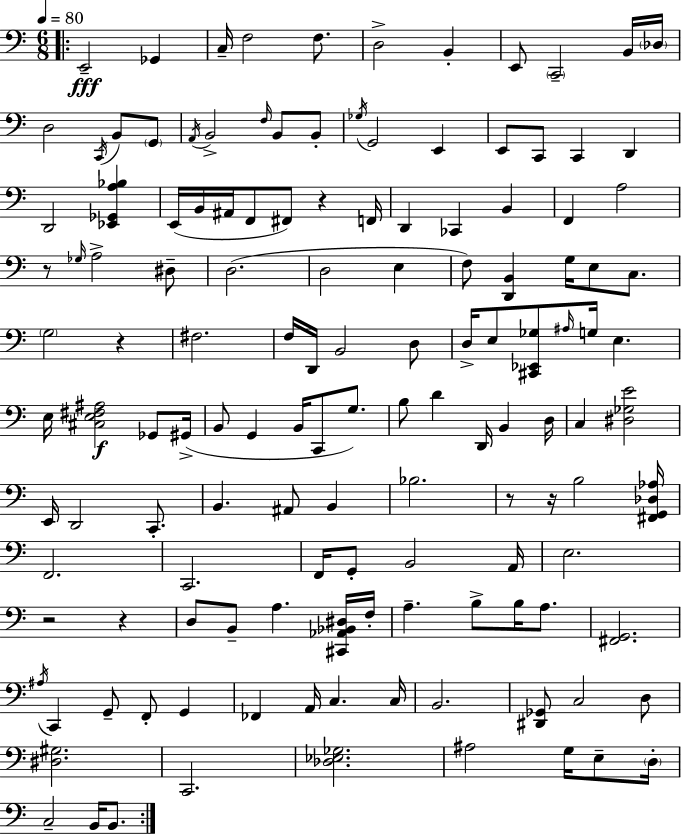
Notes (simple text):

E2/h Gb2/q C3/s F3/h F3/e. D3/h B2/q E2/e C2/h B2/s Db3/s D3/h {C2/s} B2/e G2/e {A2/s} B2/h {F3/s} B2/e B2/e {Gb3/s} G2/h E2/q E2/e C2/e C2/q D2/q D2/h [Eb2,Gb2,A3,Bb3]/q E2/s B2/s A#2/s F2/e F#2/e R/q F2/s D2/q Cb2/q B2/q F2/q A3/h R/e {Gb3/s} A3/h D#3/e D3/h. D3/h E3/q F3/e [D2,B2]/q G3/s E3/e C3/e. G3/h R/q F#3/h. F3/s D2/s B2/h D3/e D3/s E3/e [C#2,Eb2,Gb3]/e {A#3/s} G3/s E3/q. E3/s [C#3,E3,F#3,A#3]/h Gb2/e G#2/s B2/e G2/q B2/s C2/e G3/e. B3/e D4/q D2/s B2/q D3/s C3/q [D#3,Gb3,E4]/h E2/s D2/h C2/e. B2/q. A#2/e B2/q Bb3/h. R/e R/s B3/h [F#2,G2,Db3,Ab3]/s F2/h. C2/h. F2/s G2/e B2/h A2/s E3/h. R/h R/q D3/e B2/e A3/q. [C#2,Ab2,Bb2,D#3]/s F3/s A3/q. B3/e B3/s A3/e. [F#2,G2]/h. {A#3/s} C2/q G2/e F2/e G2/q Fb2/q A2/s C3/q. C3/s B2/h. [D#2,Gb2]/e C3/h D3/e [D#3,G#3]/h. C2/h. [Db3,Eb3,Gb3]/h. A#3/h G3/s E3/e D3/s C3/h B2/s B2/e.